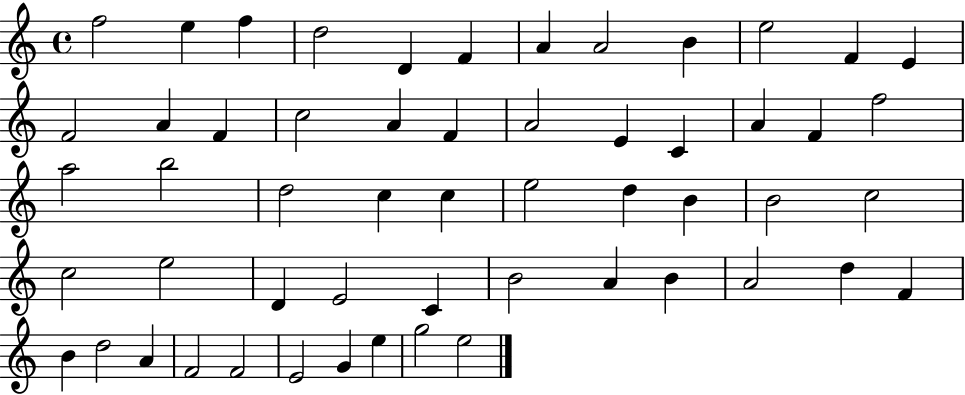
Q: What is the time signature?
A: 4/4